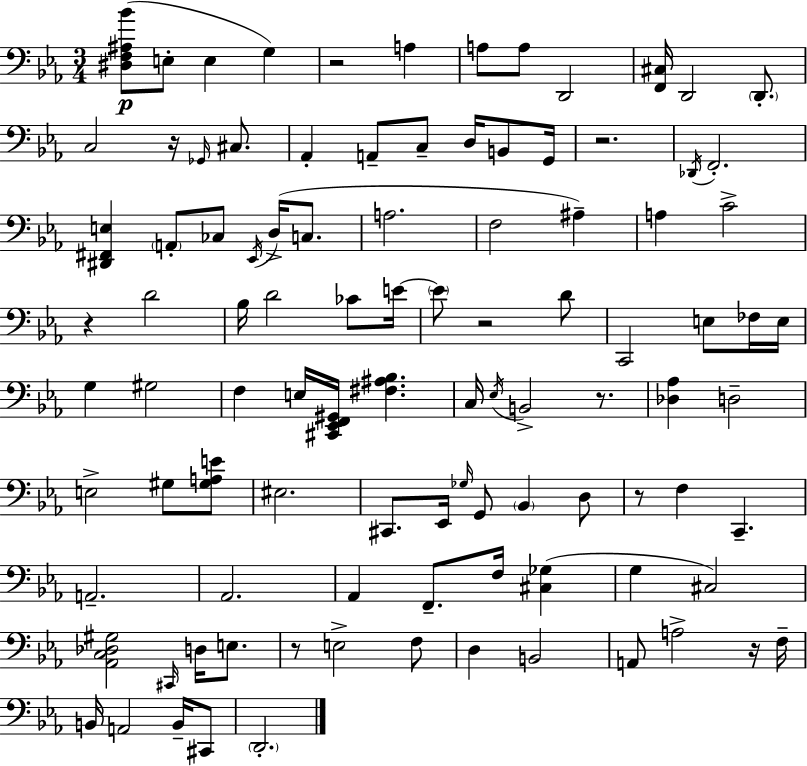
{
  \clef bass
  \numericTimeSignature
  \time 3/4
  \key c \minor
  <dis f ais bes'>8(\p e8-. e4 g4) | r2 a4 | a8 a8 d,2 | <f, cis>16 d,2 \parenthesize d,8.-. | \break c2 r16 \grace { ges,16 } cis8. | aes,4-. a,8-- c8-- d16 b,8 g,16 | r2. | \acciaccatura { des,16 } f,2.-. | \break <dis, fis, e>4 \parenthesize a,8-. ces8 \acciaccatura { ees,16 } d16->( c8. | a2. | f2 ais4--) | a4 c'2-> | \break r4 d'2 | bes16 d'2 ces'8 e'16~ | \parenthesize e'8 r2 d'8 | c,2 e8 fes16 e16 | \break g4 gis2 | f4 e16 <cis, ees, f, gis,>16 <fis ais bes>4. | c16 \acciaccatura { ees16 } b,2-> r8. | <des aes>4 d2-- | \break e2-> gis8 <gis a e'>8 | eis2. | cis,8. ees,16 \grace { ges16 } g,8 \parenthesize bes,4 d8 | r8 f4 c,4.-- | \break a,2.-- | aes,2. | aes,4 f,8.-- f16 <cis ges>4( | g4 cis2) | \break <aes, c des gis>2 \grace { cis,16 } d16 e8. | r8 e2-> f8 | d4 b,2 | a,8 a2-> r16 f16-- | \break b,16 a,2 b,16-- cis,8 | \parenthesize d,2.-. | \bar "|."
}